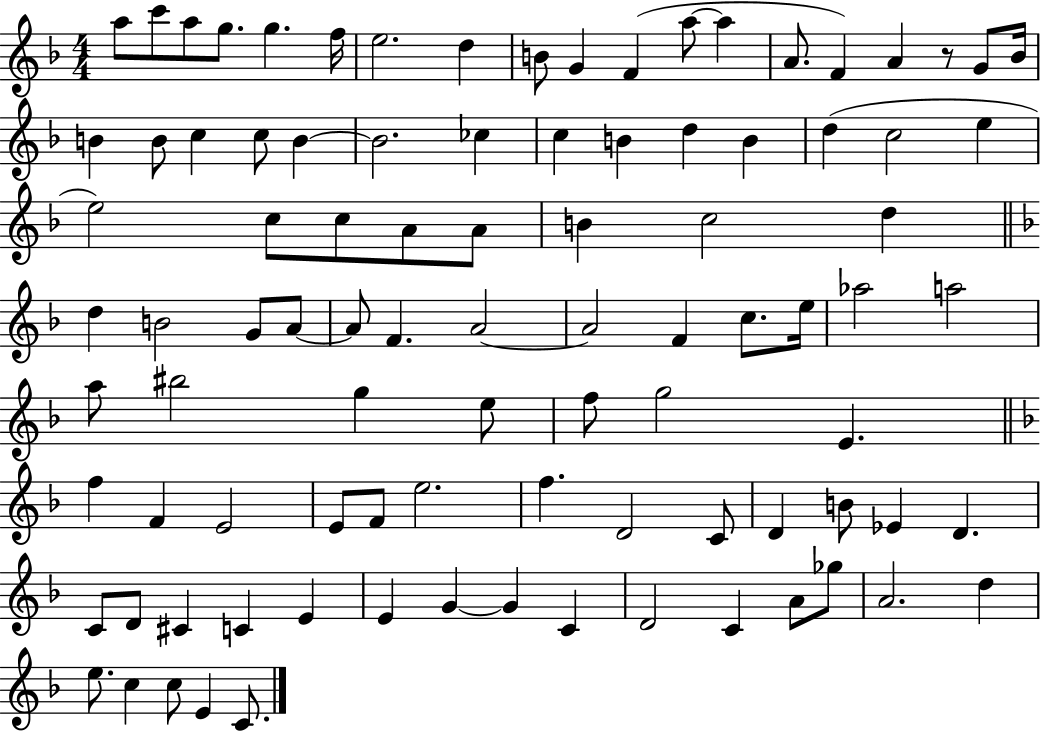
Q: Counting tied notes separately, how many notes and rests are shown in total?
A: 94